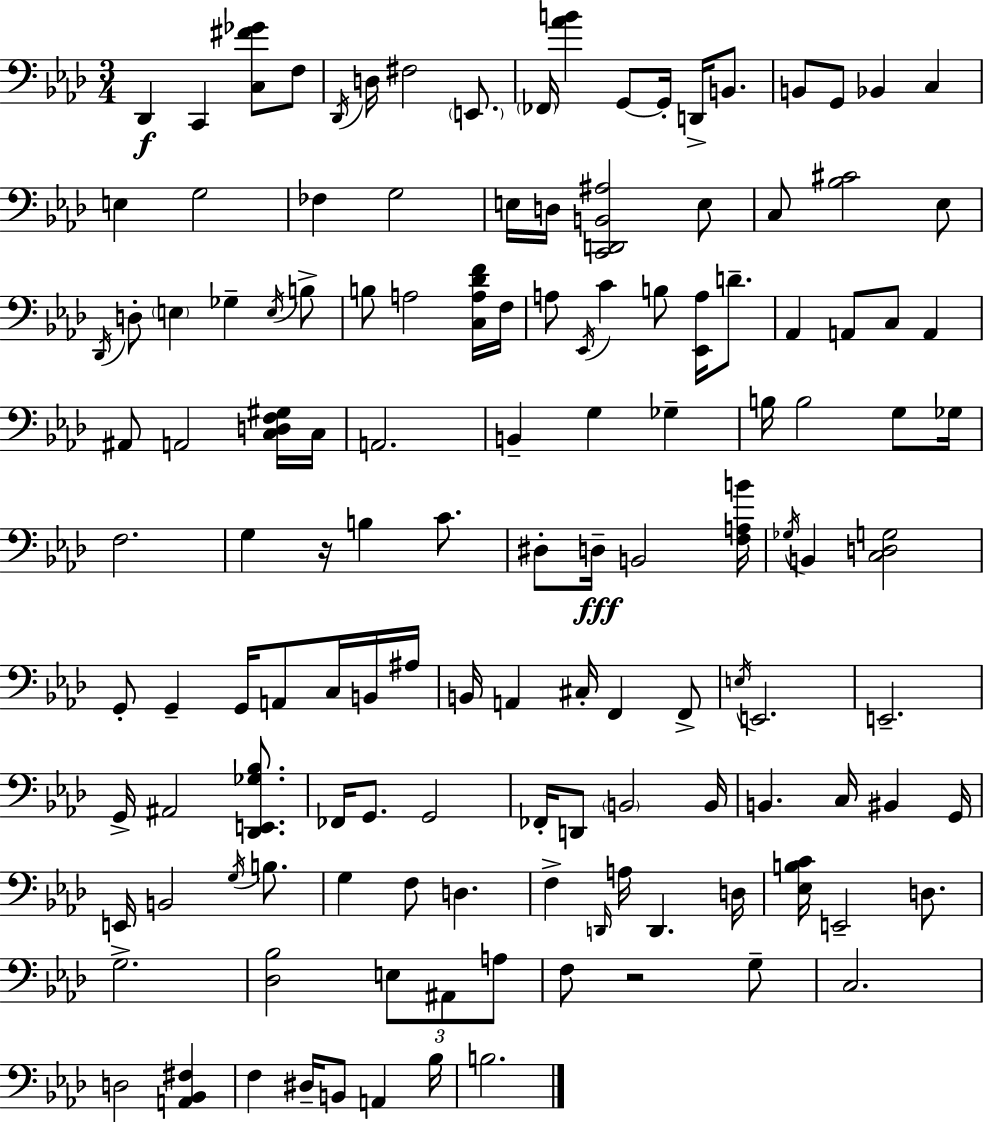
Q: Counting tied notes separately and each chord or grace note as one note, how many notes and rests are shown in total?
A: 134